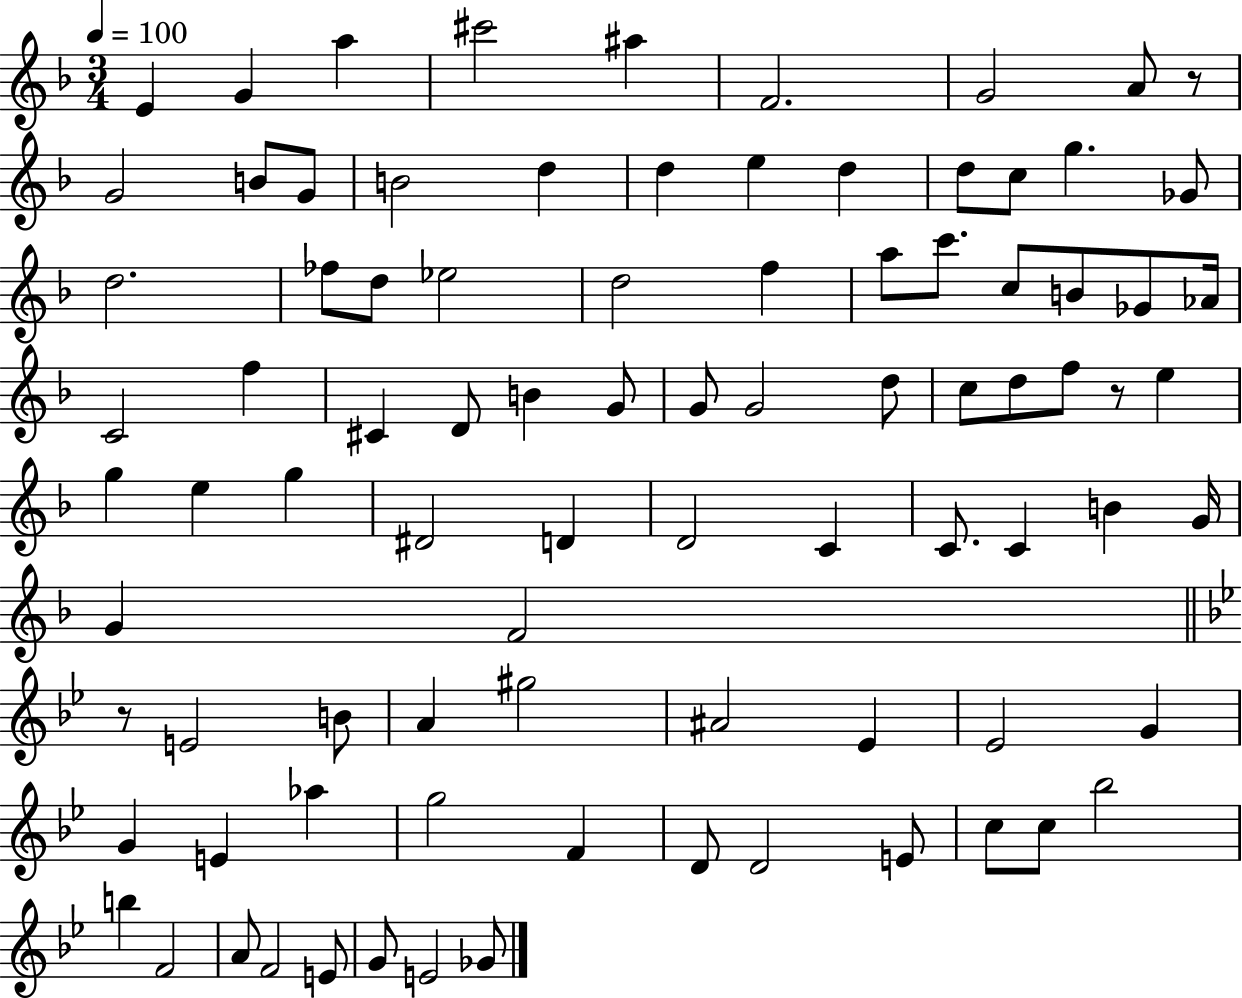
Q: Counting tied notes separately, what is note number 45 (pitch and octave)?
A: E5